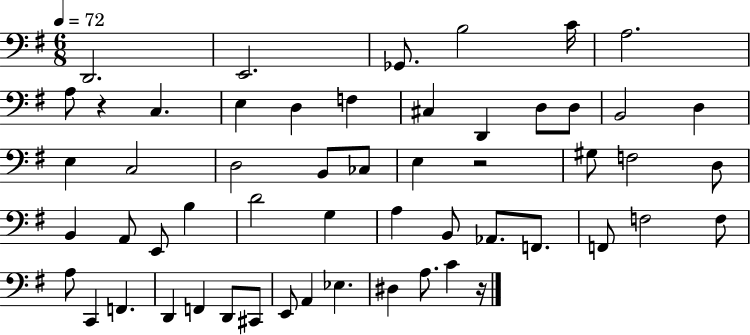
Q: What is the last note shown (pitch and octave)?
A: C4